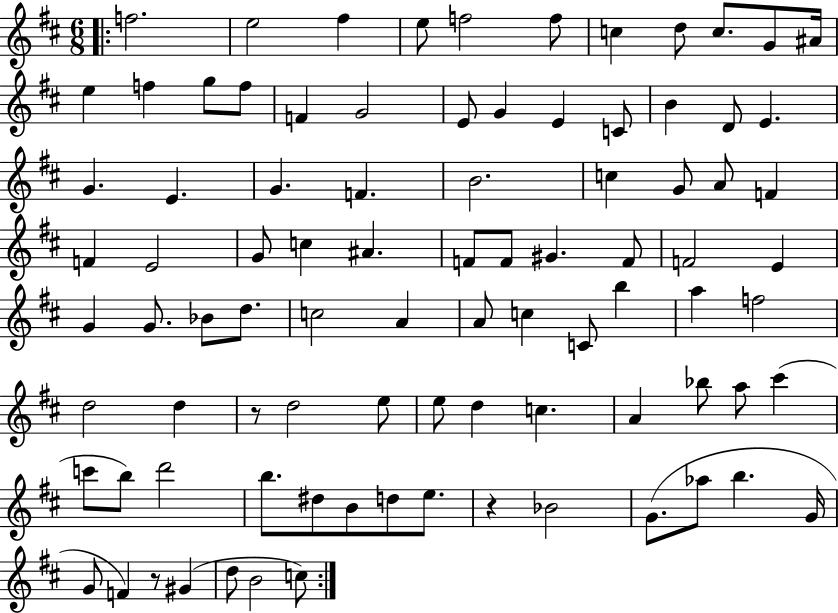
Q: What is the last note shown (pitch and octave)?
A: C5